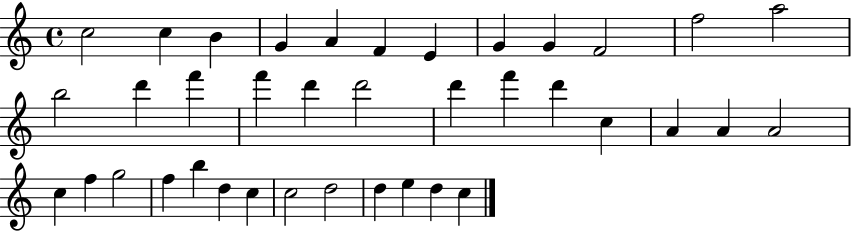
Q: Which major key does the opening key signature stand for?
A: C major